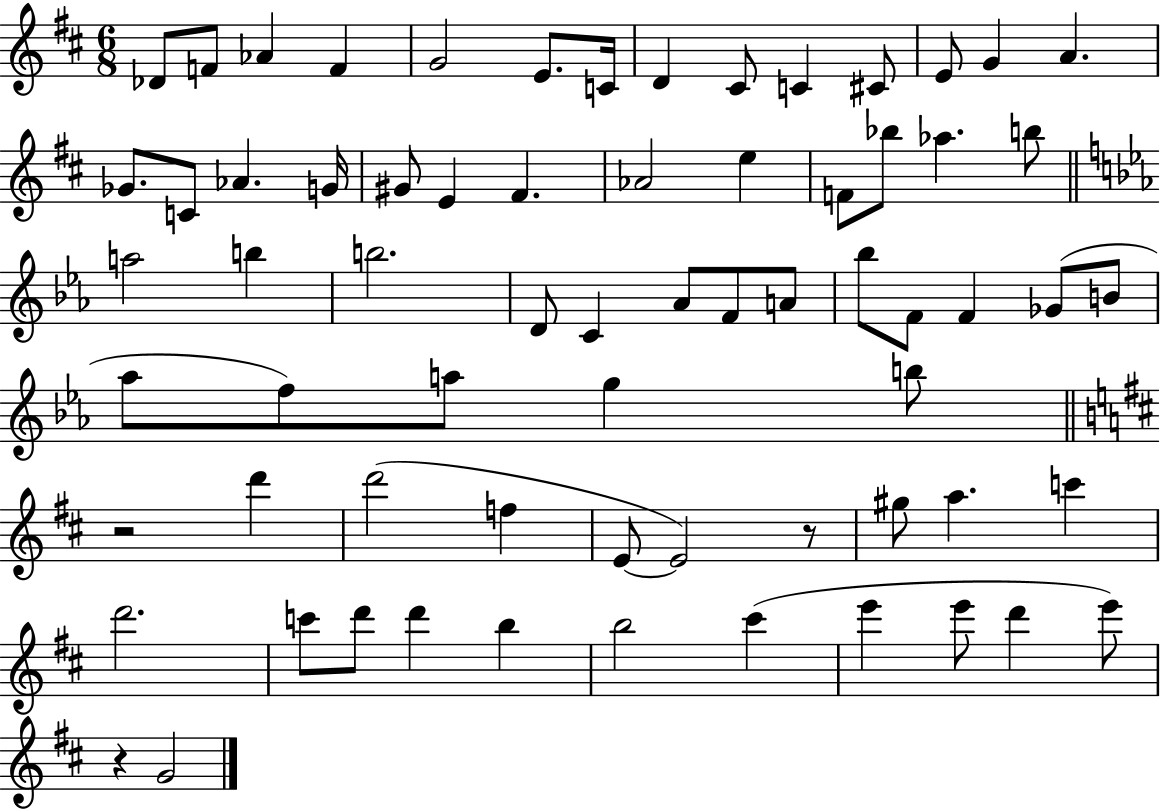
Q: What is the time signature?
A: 6/8